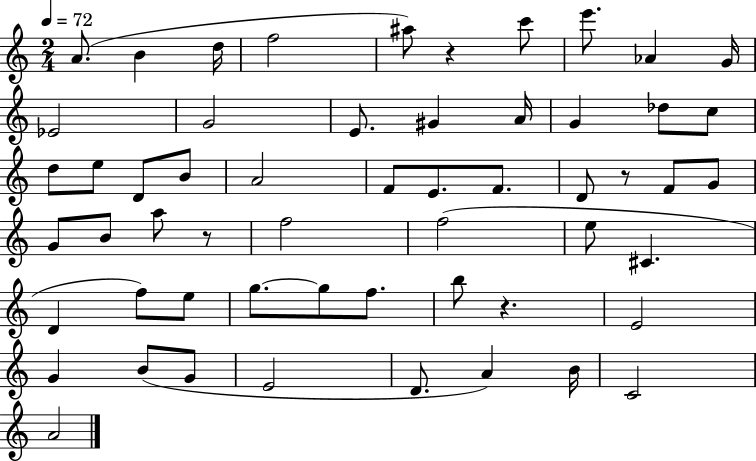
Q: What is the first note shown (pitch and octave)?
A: A4